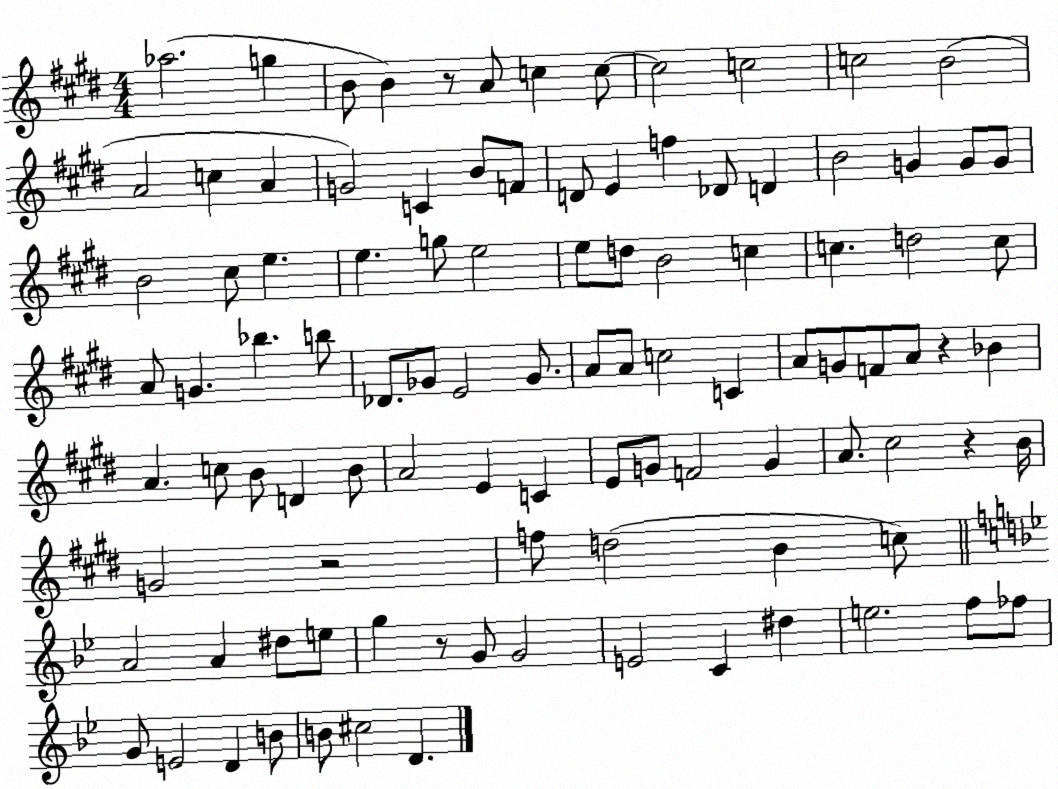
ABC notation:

X:1
T:
M:4/4
L:1/8
K:E
(_a6 =g2 | B B2) z A =c2 =c- | =c4 =c4 | =c4 (B4 |
A4 =c2 A2 | =G4) =C2 B =F | =D E2 =f2 _D =D2 | B4 =G2 =G =G |
B4 c e3 | e3 =g e4 | e =d B4 =c2 | =c3 =d4 =c |
A =G3 _b3 =b | _D3/2 _G E4 _G3/2 | A A =c4 =C2 | A =G =F A z2 _B2 |
A3 =c B =D2 B | A4 E2 =C2 | E =G =F4 =G2 | A3/2 c4 z2 B/2 |
=G4 z4 | =f (=d4 B2 =c) ||
K:Bb
A4 A2 ^d =e | g2 z G G4 | =E4 C2 ^d2 | =e6 f _f |
G =E4 D2 =B | =B ^c4 D3 |]